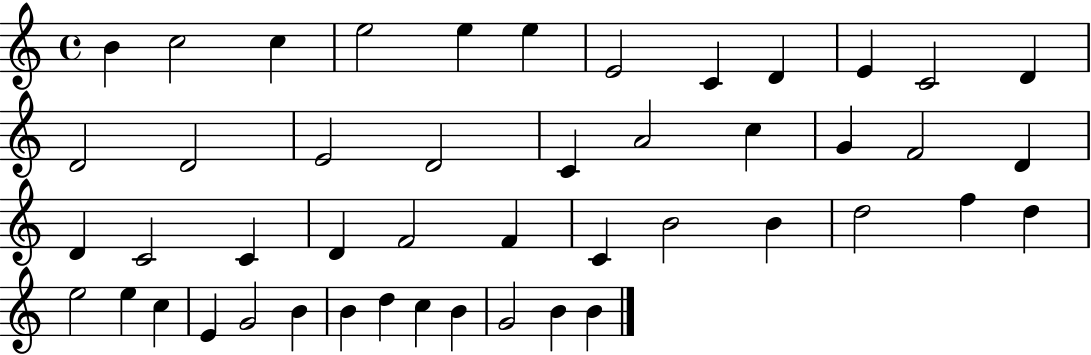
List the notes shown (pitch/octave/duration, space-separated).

B4/q C5/h C5/q E5/h E5/q E5/q E4/h C4/q D4/q E4/q C4/h D4/q D4/h D4/h E4/h D4/h C4/q A4/h C5/q G4/q F4/h D4/q D4/q C4/h C4/q D4/q F4/h F4/q C4/q B4/h B4/q D5/h F5/q D5/q E5/h E5/q C5/q E4/q G4/h B4/q B4/q D5/q C5/q B4/q G4/h B4/q B4/q